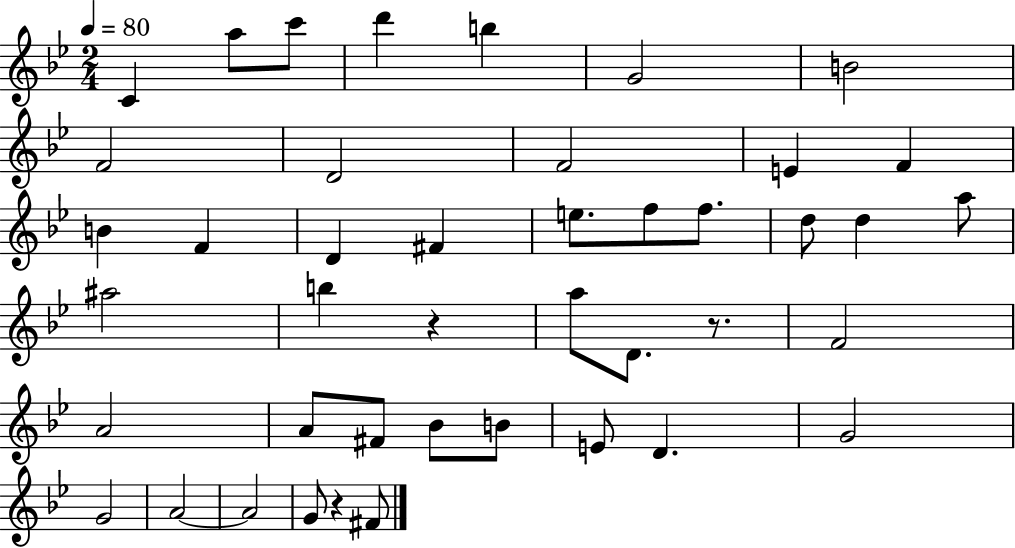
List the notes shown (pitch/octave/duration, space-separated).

C4/q A5/e C6/e D6/q B5/q G4/h B4/h F4/h D4/h F4/h E4/q F4/q B4/q F4/q D4/q F#4/q E5/e. F5/e F5/e. D5/e D5/q A5/e A#5/h B5/q R/q A5/e D4/e. R/e. F4/h A4/h A4/e F#4/e Bb4/e B4/e E4/e D4/q. G4/h G4/h A4/h A4/h G4/e R/q F#4/e